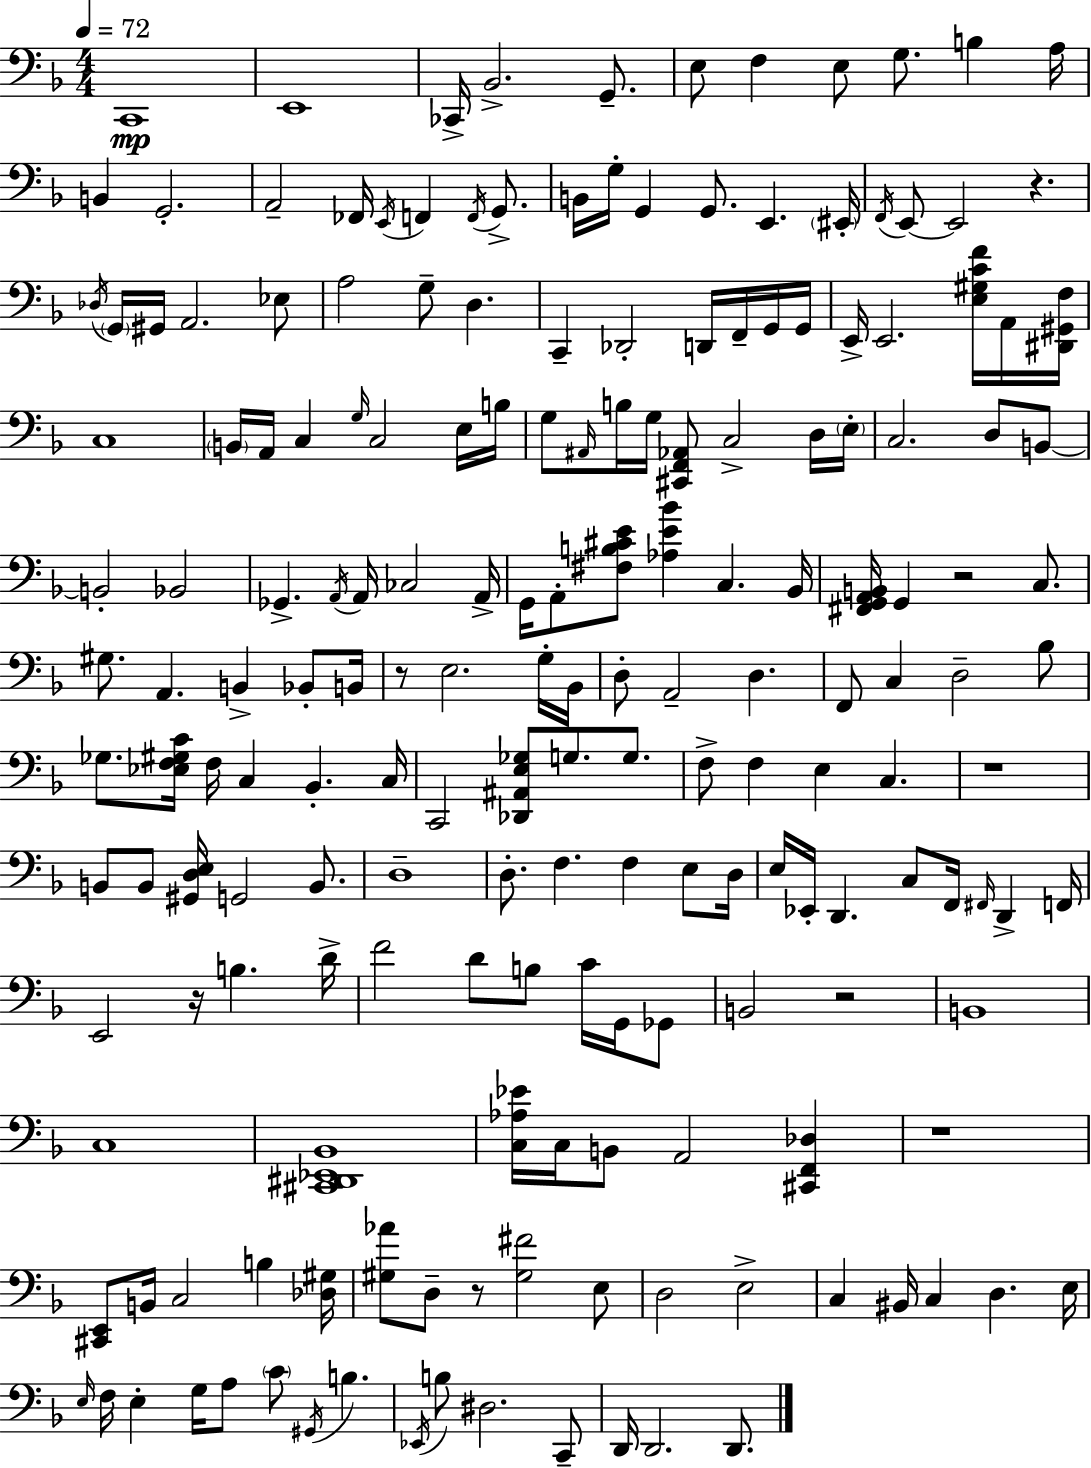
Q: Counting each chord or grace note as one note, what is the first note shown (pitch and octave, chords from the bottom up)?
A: C2